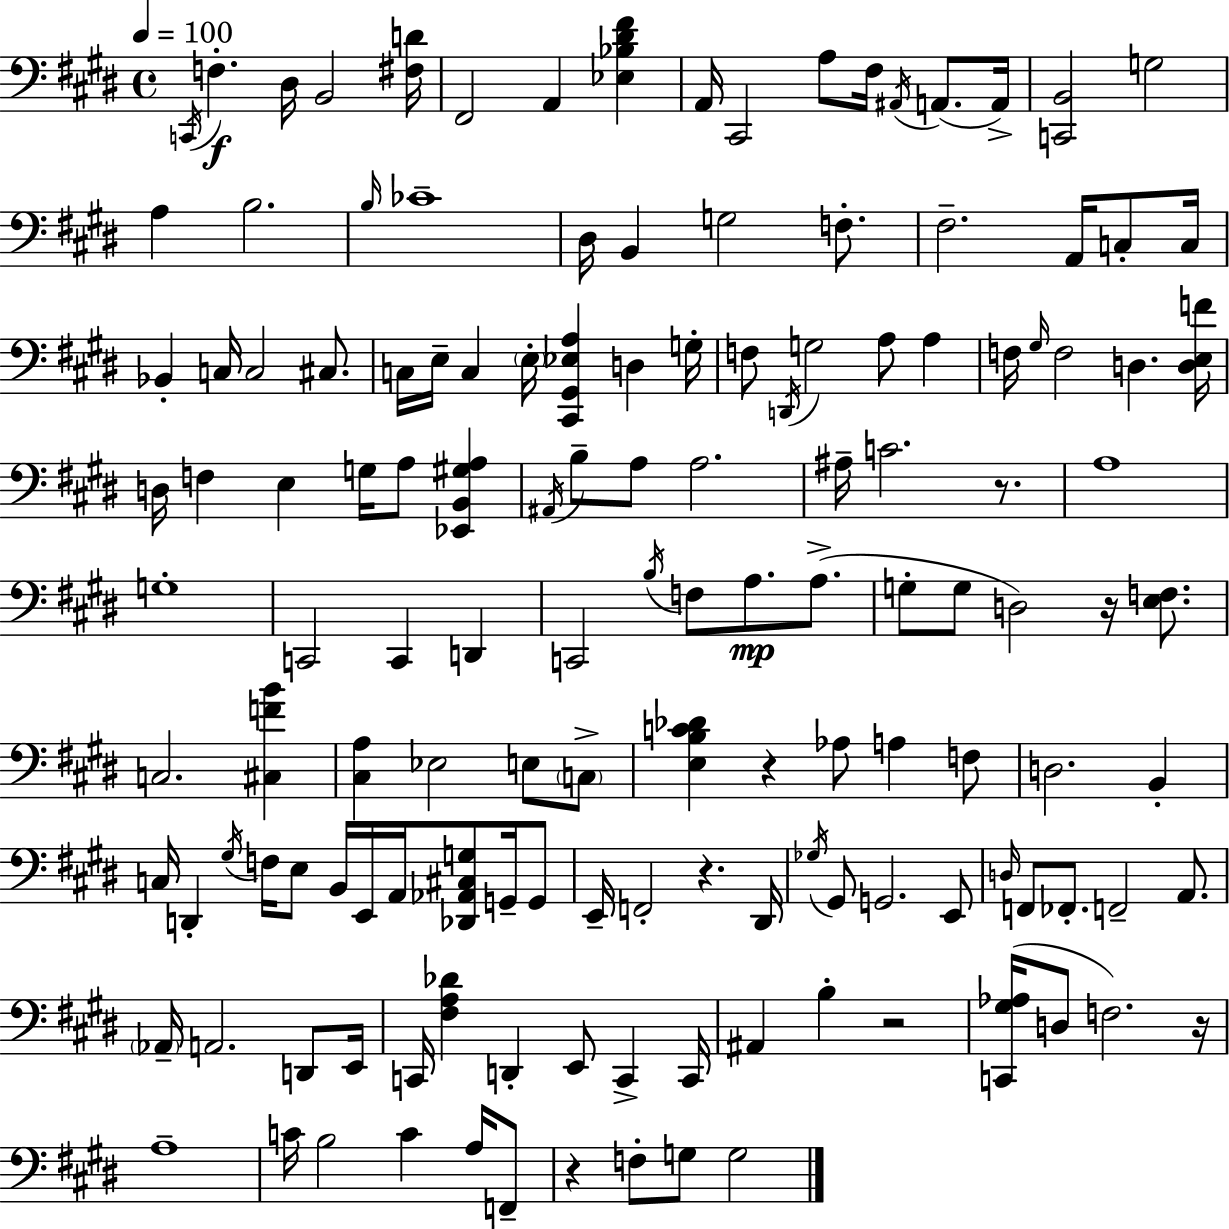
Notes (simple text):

{C2/s} F3/q. D#3/s B2/h [F#3,D4]/s F#2/h A2/q [Eb3,Bb3,D#4,F#4]/q A2/s C#2/h A3/e F#3/s {A#2/s} A2/e. A2/s [C2,B2]/h G3/h A3/q B3/h. {B3/s} Cb4/w D#3/s B2/q G3/h F3/e. F#3/h. A2/s C3/e C3/s Bb2/q C3/s C3/h C#3/e. C3/s E3/s C3/q E3/s [C#2,G#2,Eb3,A3]/q D3/q G3/s F3/e {D2/s} G3/h A3/e A3/q F3/s {G#3/s} F3/h D3/q. [D3,E3,F4]/s D3/s F3/q E3/q G3/s A3/e [Eb2,B2,G#3,A3]/q {A#2/s} B3/e A3/e A3/h. A#3/s C4/h. R/e. A3/w G3/w C2/h C2/q D2/q C2/h {B3/s} F3/e A3/e. A3/e. G3/e G3/e D3/h R/s [E3,F3]/e. C3/h. [C#3,F4,B4]/q [C#3,A3]/q Eb3/h E3/e C3/e [E3,B3,C4,Db4]/q R/q Ab3/e A3/q F3/e D3/h. B2/q C3/s D2/q {G#3/s} F3/s E3/e B2/s E2/s A2/s [Db2,Ab2,C#3,G3]/e G2/s G2/e E2/s F2/h R/q. D#2/s {Gb3/s} G#2/e G2/h. E2/e {D3/s} F2/e Fb2/e. F2/h A2/e. Ab2/s A2/h. D2/e E2/s C2/s [F#3,A3,Db4]/q D2/q E2/e C2/q C2/s A#2/q B3/q R/h [C2,G#3,Ab3]/s D3/e F3/h. R/s A3/w C4/s B3/h C4/q A3/s F2/e R/q F3/e G3/e G3/h